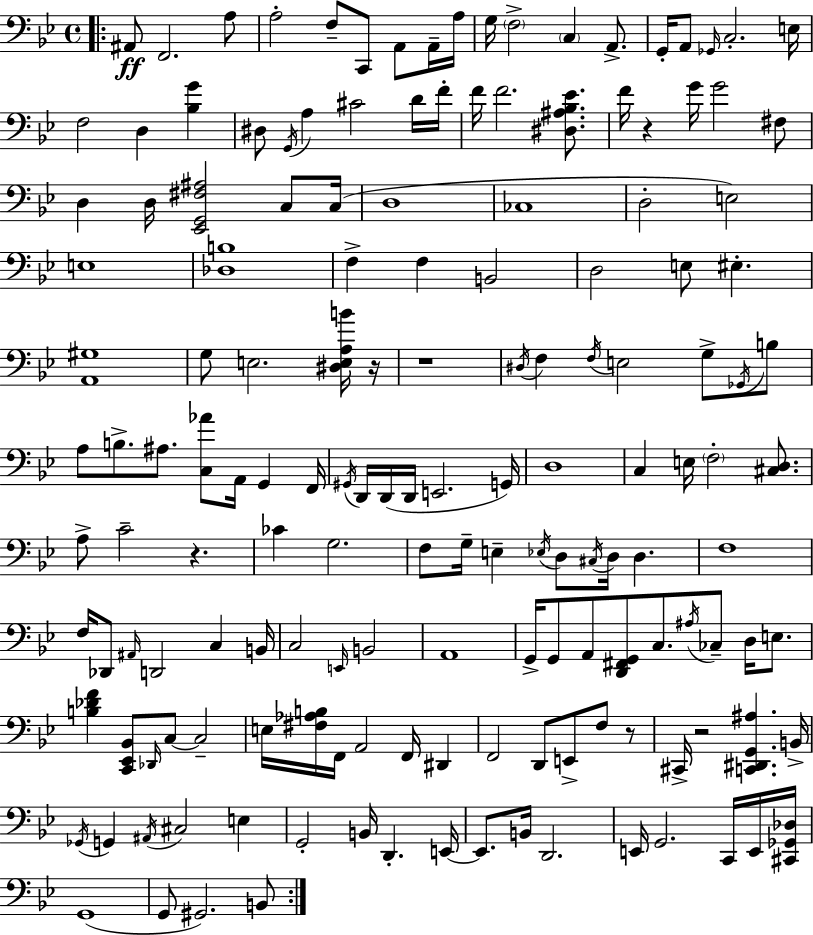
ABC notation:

X:1
T:
M:C
L:1/8
K:Gm clef=bass
|: !ff!^A,, F,,6 =A, | .A,4 !tenuto!F, C,, A,, !tenuto!A,,/2 A,/2 | G,/2 !accent!F,4 C,2 !accent!A,,3/2 | .G,,/2 A,, {_G,,/2} .C,6 =E,/2 |
F,4 D,2 [B,G]2 | ^D, {/G,,/2} A,2 ^C4 =D/2 .F/2 | F/2 F6 [^D,^A,B,E]3/2 | F/2 z2 G/2 G4 ^F, |
D,2 D,/2 [E,,G,,^F,^A,]4 C, (C,/2 | D,8 | _C,8 | .D,4 =E,4) |
=E,8 | [_D,=B,]8 | !accent!F,2 F,2 =B,,4 | D,4 =E, .^E,3 |
[A,,^G,]8 | G, =E,6 [^D,=E,A,=B]/2 z/2 | z8 | {/^D,/2} F,2 {/F,/2} =E,4 !accent!G, {/_G,,/2} =B, |
A, !accent!=B,3/2 ^A,3/2 [C,_A] =A,,/2 G,,2 F,,/2 | {/^G,,/2} D,,/2 (D,,/2 D,,/2 =E,,6 =G,,/2) | D,8 | C,2 =E,/2 .F,4 [^C,D,]3/2 |
!accent!A, !tenuto!C4 z3 | _C2 G,6 | F, !tenuto!G,/2 !tenuto!=E,2 {/_E,/2} D, {/^C,/2} D,/2 D,3 | F,8 |
F,/2 _D,, {^A,,/2} =D,,4 C,2 =B,,/2 | C,4 {=E,,/2} =B,,4 | A,,8 | !accent!G,,/2 G,, A,, [D,,^F,,G,,] C,3/2 {/^A,/2} !tenuto!_C, D,/2 =E,3/2 |
[=B,_DF]2 [C,,E,,_B,,] {_D,,/2} C,- !tenuto!C,4 | =E,/2 [^F,_A,=B,]/2 =F,,/2 =A,,4 =F,,/2 ^D,,2 | F,,4 D,, !accent!=E,, F, z | !accent!^C,,/2 z4 [=C,,^D,,G,,^A,]3 !accent!=B,,/2 |
{/_G,,/2} =G,,2 {/^A,,/2} ^C,4 =E,2 | .G,,4 =B,,/2 .D,,3 =E,,/2- | =E,,3/2 =B,,/2 D,,6 | =E,,/2 G,,6 C,,/2 =E,,/2 [^C,,_G,,_D,]/2 |
(G,,8 | G,, ^G,,6) =B,, :|